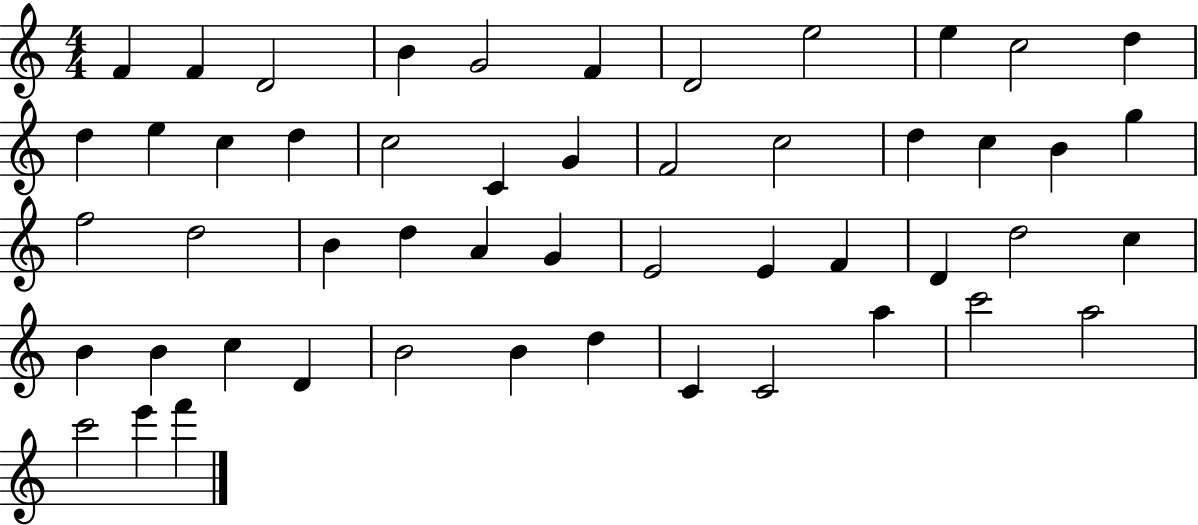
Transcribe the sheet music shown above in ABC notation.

X:1
T:
M:4/4
L:1/8
K:C
F2 F2 D4 | B2 G4 F2 | D4 e4 | e2 c4 d2 |
d2 e2 c2 d2 | c4 C2 G2 | F4 c4 | d2 c2 B2 g2 |
f4 d4 | B2 d2 A2 G2 | E4 E2 F2 | D2 d4 c2 |
B2 B2 c2 D2 | B4 B2 d2 | C2 C4 a2 | c'4 a4 |
c'4 e'2 f'2 |]